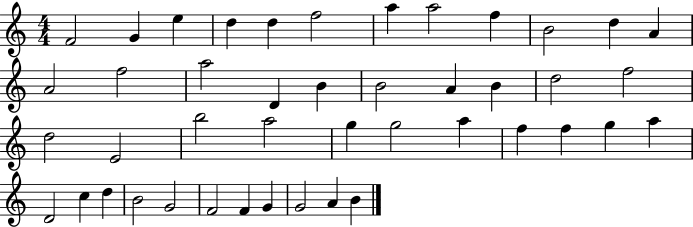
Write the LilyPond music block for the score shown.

{
  \clef treble
  \numericTimeSignature
  \time 4/4
  \key c \major
  f'2 g'4 e''4 | d''4 d''4 f''2 | a''4 a''2 f''4 | b'2 d''4 a'4 | \break a'2 f''2 | a''2 d'4 b'4 | b'2 a'4 b'4 | d''2 f''2 | \break d''2 e'2 | b''2 a''2 | g''4 g''2 a''4 | f''4 f''4 g''4 a''4 | \break d'2 c''4 d''4 | b'2 g'2 | f'2 f'4 g'4 | g'2 a'4 b'4 | \break \bar "|."
}